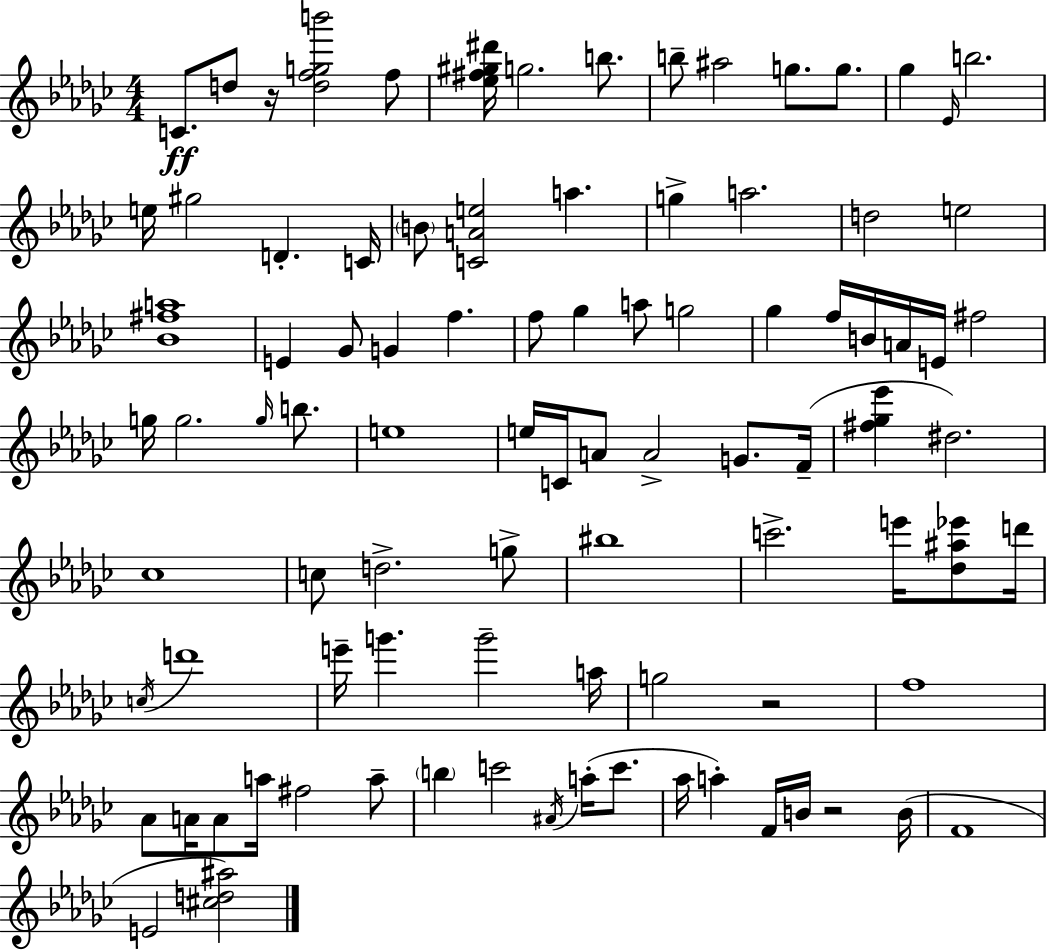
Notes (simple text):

C4/e. D5/e R/s [D5,F5,G5,B6]/h F5/e [Eb5,F#5,G#5,D#6]/s G5/h. B5/e. B5/e A#5/h G5/e. G5/e. Gb5/q {Eb4/s} B5/h. E5/s G#5/h D4/q. C4/s B4/e [C4,A4,E5]/h A5/q. G5/q A5/h. D5/h E5/h [Bb4,F#5,A5]/w E4/q Gb4/e G4/q F5/q. F5/e Gb5/q A5/e G5/h Gb5/q F5/s B4/s A4/s E4/s F#5/h G5/s G5/h. {G5/s} B5/e. E5/w E5/s C4/s A4/e A4/h G4/e. F4/s [F#5,Gb5,Eb6]/q D#5/h. Cb5/w C5/e D5/h. G5/e B#5/w C6/h. E6/s [Db5,A#5,Eb6]/e D6/s {C5/s} D6/w E6/s G6/q. G6/h A5/s G5/h R/h F5/w Ab4/e A4/s A4/e A5/s F#5/h A5/e B5/q C6/h {A#4/s} A5/s C6/e. Ab5/s A5/q F4/s B4/s R/h B4/s F4/w E4/h [C#5,D5,A#5]/h